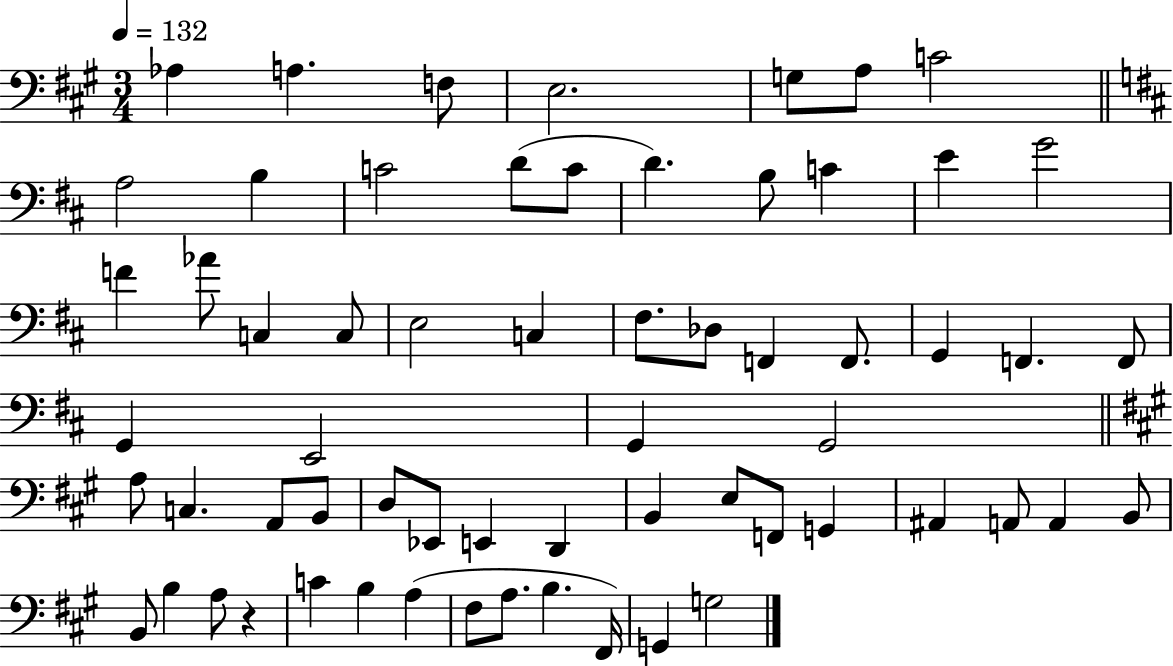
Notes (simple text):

Ab3/q A3/q. F3/e E3/h. G3/e A3/e C4/h A3/h B3/q C4/h D4/e C4/e D4/q. B3/e C4/q E4/q G4/h F4/q Ab4/e C3/q C3/e E3/h C3/q F#3/e. Db3/e F2/q F2/e. G2/q F2/q. F2/e G2/q E2/h G2/q G2/h A3/e C3/q. A2/e B2/e D3/e Eb2/e E2/q D2/q B2/q E3/e F2/e G2/q A#2/q A2/e A2/q B2/e B2/e B3/q A3/e R/q C4/q B3/q A3/q F#3/e A3/e. B3/q. F#2/s G2/q G3/h